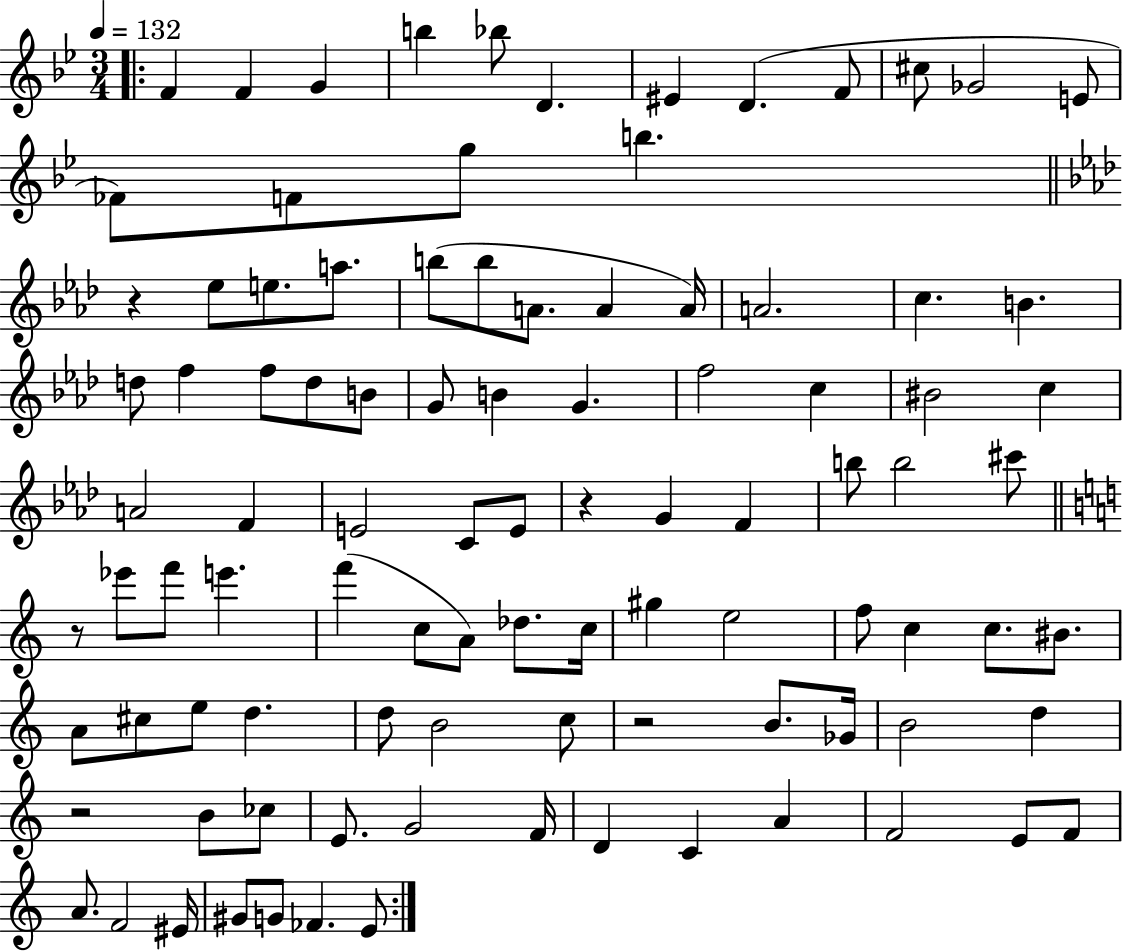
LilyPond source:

{
  \clef treble
  \numericTimeSignature
  \time 3/4
  \key bes \major
  \tempo 4 = 132
  \repeat volta 2 { \bar ".|:" f'4 f'4 g'4 | b''4 bes''8 d'4. | eis'4 d'4.( f'8 | cis''8 ges'2 e'8 | \break fes'8) f'8 g''8 b''4. | \bar "||" \break \key aes \major r4 ees''8 e''8. a''8. | b''8( b''8 a'8. a'4 a'16) | a'2. | c''4. b'4. | \break d''8 f''4 f''8 d''8 b'8 | g'8 b'4 g'4. | f''2 c''4 | bis'2 c''4 | \break a'2 f'4 | e'2 c'8 e'8 | r4 g'4 f'4 | b''8 b''2 cis'''8 | \break \bar "||" \break \key c \major r8 ees'''8 f'''8 e'''4. | f'''4( c''8 a'8) des''8. c''16 | gis''4 e''2 | f''8 c''4 c''8. bis'8. | \break a'8 cis''8 e''8 d''4. | d''8 b'2 c''8 | r2 b'8. ges'16 | b'2 d''4 | \break r2 b'8 ces''8 | e'8. g'2 f'16 | d'4 c'4 a'4 | f'2 e'8 f'8 | \break a'8. f'2 eis'16 | gis'8 g'8 fes'4. e'8 | }
}